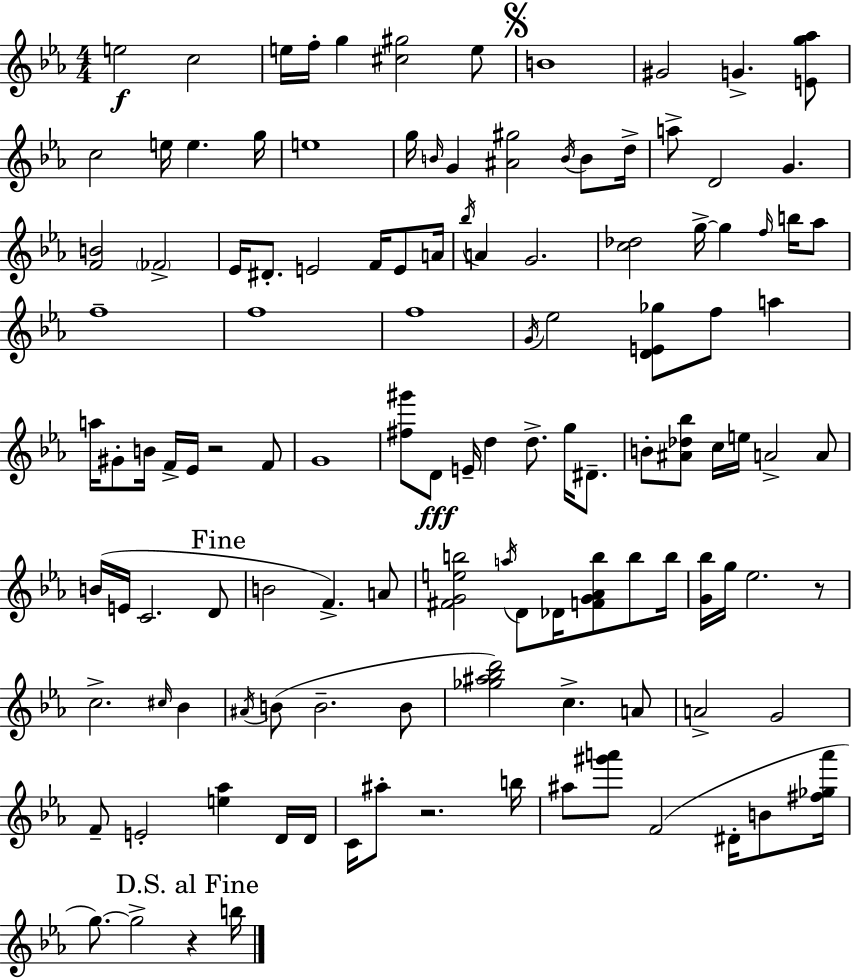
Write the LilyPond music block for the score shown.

{
  \clef treble
  \numericTimeSignature
  \time 4/4
  \key ees \major
  e''2\f c''2 | e''16 f''16-. g''4 <cis'' gis''>2 e''8 | \mark \markup { \musicglyph "scripts.segno" } b'1 | gis'2 g'4.-> <e' g'' aes''>8 | \break c''2 e''16 e''4. g''16 | e''1 | g''16 \grace { b'16 } g'4 <ais' gis''>2 \acciaccatura { b'16 } b'8 d''16-> | a''8-> d'2 g'4. | \break <f' b'>2 \parenthesize fes'2-> | ees'16 dis'8.-. e'2 f'16 e'8 a'16 | \acciaccatura { bes''16 } a'4 g'2. | <c'' des''>2 g''16->~ g''4 \grace { f''16 } b''16 aes''8 | \break f''1-- | f''1 | f''1 | \acciaccatura { g'16 } ees''2 <d' e' ges''>8 f''8 a''4 | \break a''16 gis'8-. b'16 f'16-> ees'16 r2 f'8 | g'1 | <fis'' gis'''>8 d'8\fff e'16-- d''4 d''8.-> g''16 dis'8.-- | b'8-. <ais' des'' bes''>8 c''16 e''16 a'2-> a'8 | \break b'16( e'16 c'2. d'8 | \once \override Score.RehearsalMark.break-visibility = #begin-of-line-invisible \once \override Score.RehearsalMark.self-alignment-X = #RIGHT \mark "Fine" b'2 f'4.->) a'8 | <fis' g' e'' b''>2 \acciaccatura { a''16 } d'8 des'16 <f' g' aes' b''>8 b''8 b''16 | <g' bes''>16 g''16 ees''2. r8 | \break c''2.-> \grace { cis''16 } bes'4 | \acciaccatura { ais'16 }( b'8 b'2.-- b'8 | <ges'' ais'' bes'' d'''>2) c''4.-> a'8 | a'2-> g'2 | \break f'8-- e'2-. <e'' aes''>4 d'16 d'16 | c'16 ais''8-. r2. b''16 | ais''8 <gis''' a'''>8 f'2( dis'16-. b'8 <fis'' ges'' a'''>16 | g''8.~) g''2-> r4 b''16 | \break \once \override Score.RehearsalMark.break-visibility = #begin-of-line-invisible \once \override Score.RehearsalMark.self-alignment-X = #RIGHT \mark "D.S. al Fine" \bar "|."
}